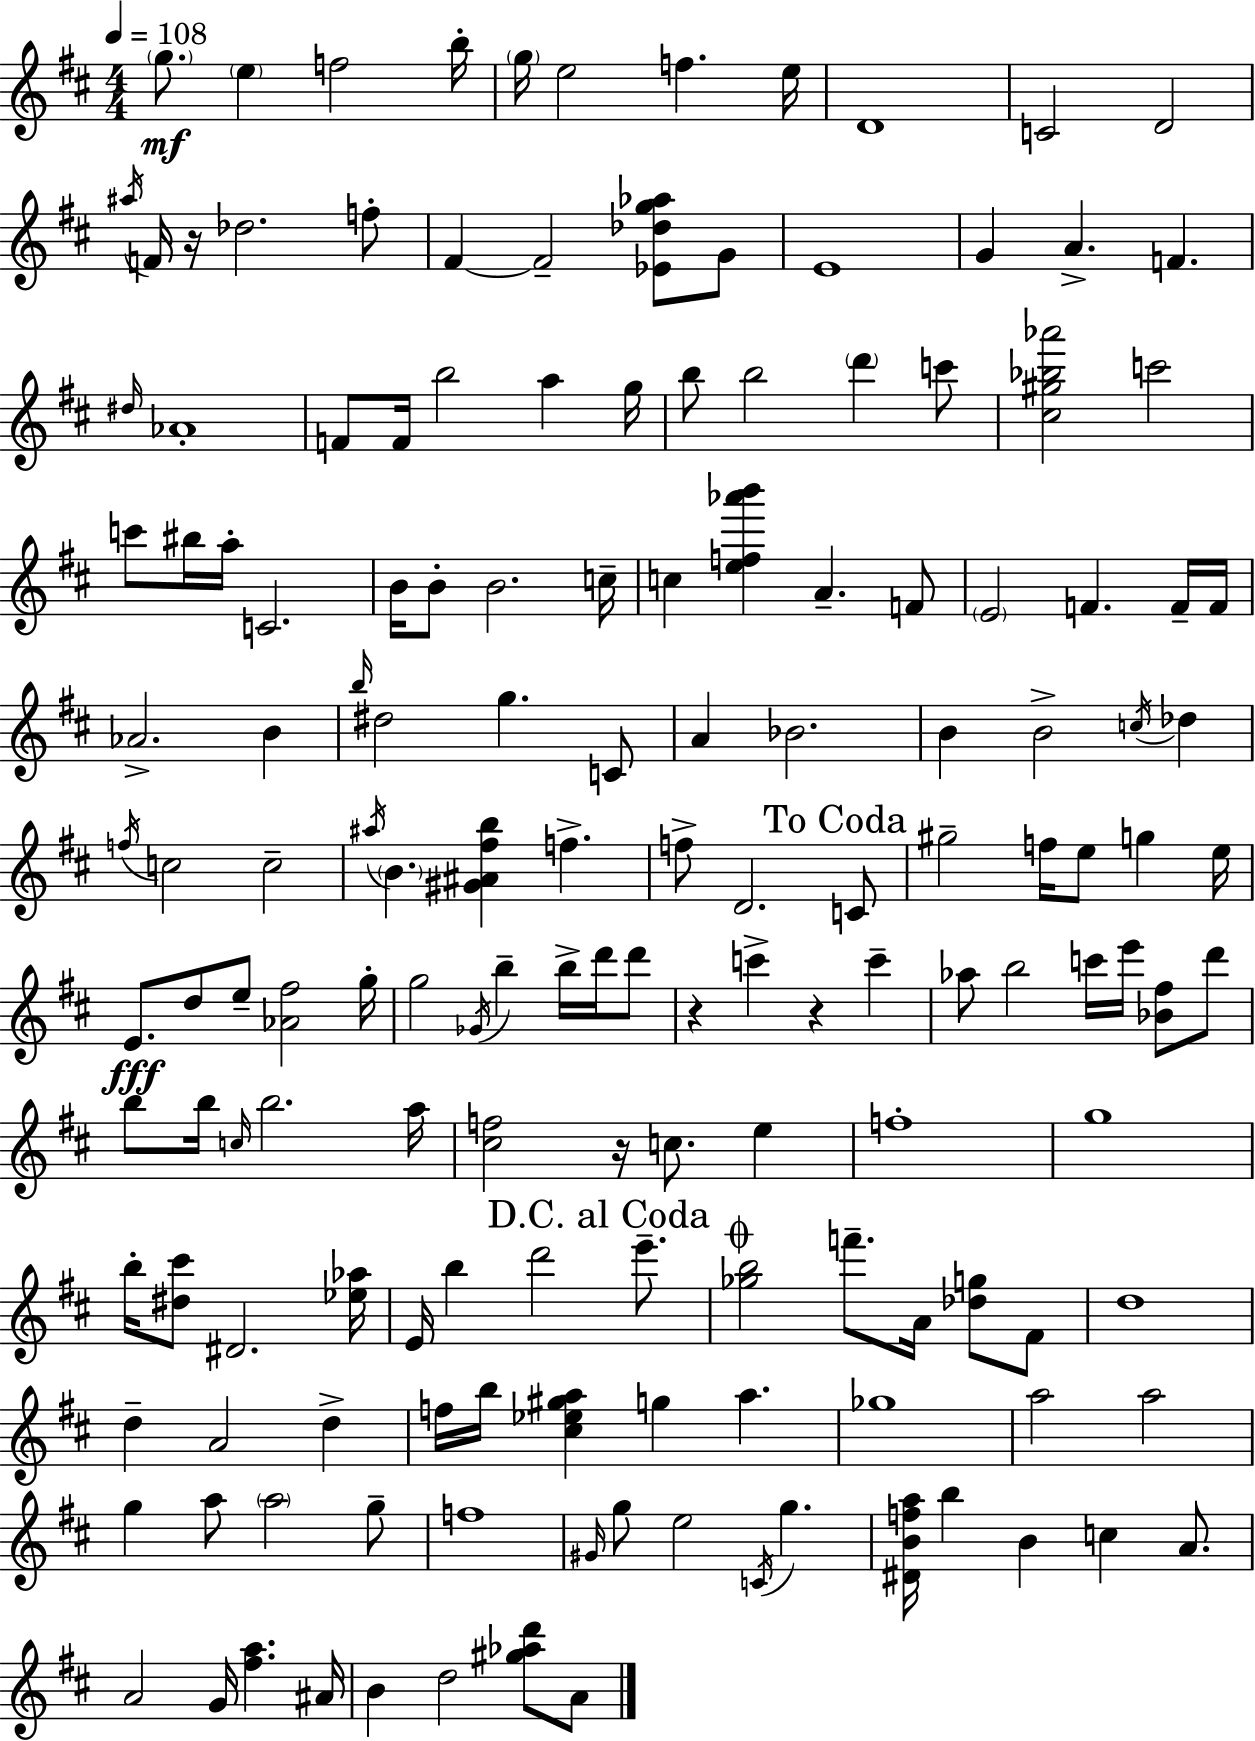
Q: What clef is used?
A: treble